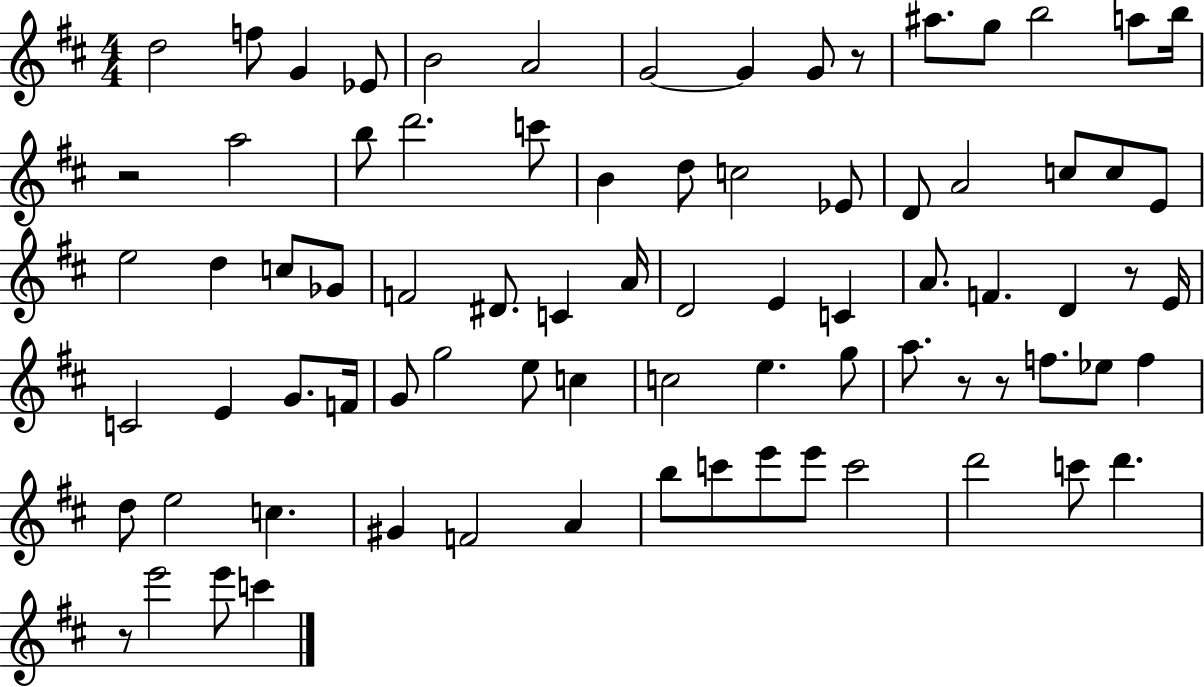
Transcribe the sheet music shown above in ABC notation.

X:1
T:
M:4/4
L:1/8
K:D
d4 =f G2 _E | B4 A4 | G4- G2 G z | ^a3/2 g b4 =a b/2 |
z4 a4 | b d'6 =c' | B2 d =c4 _E | D A4 =c =c E |
e4 d2 =c _G | =F4 ^D3/2 =C2 A/2 | D4 E2 =C2 | A3/2 =F3 D2 z E/2 |
=C4 E2 G3/2 =F/2 | G g4 e =c2 | =c4 e3 g | a3/2 z z =f3/2 _e =f2 |
d e4 =c3 | ^G2 =F4 A2 | b =c' e' e' =c'4 | d'4 =c' d'3 |
z e'4 e' =c'2 |]